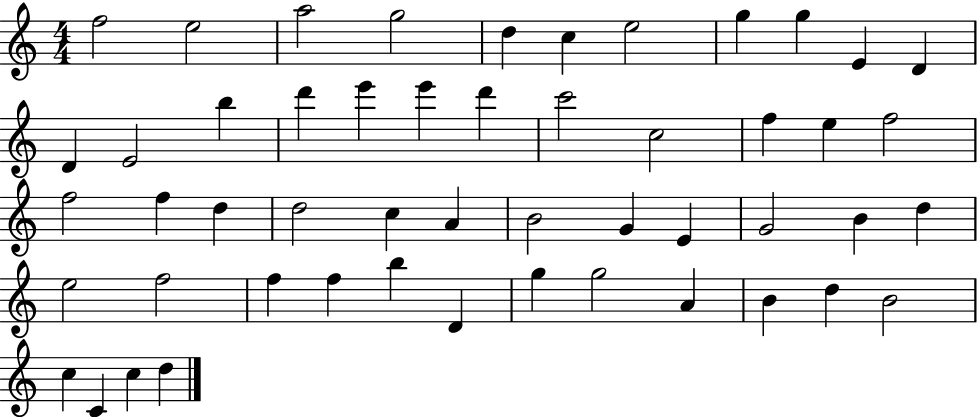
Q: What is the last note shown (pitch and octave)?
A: D5